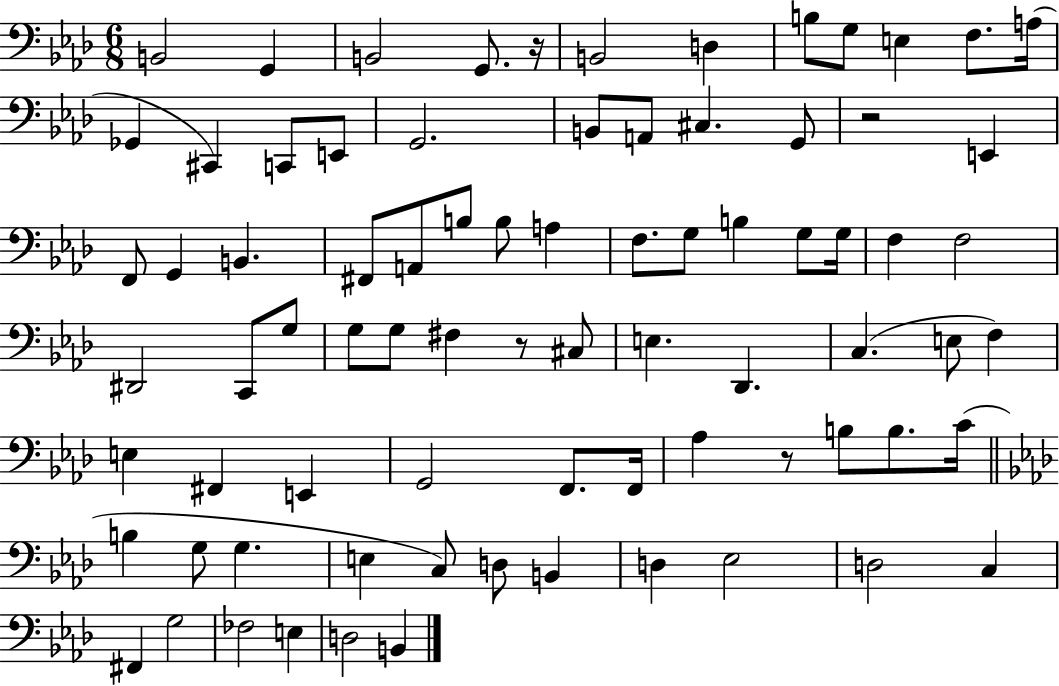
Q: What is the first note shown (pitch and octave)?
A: B2